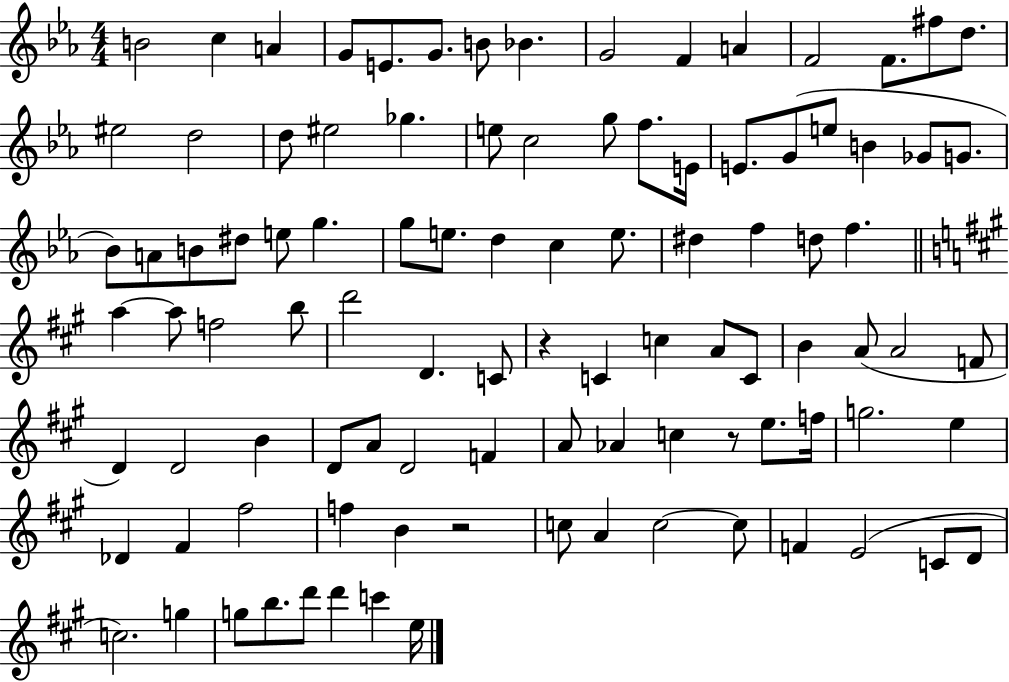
X:1
T:
M:4/4
L:1/8
K:Eb
=B4 c2 =A2 | G =E3/2 G3/2 =B _B3 | G4 F2 =A2 | F4 F3/2 ^f d3/2 |
^e4 d4 | d ^e4 _g3 | =e c4 g f3/2 =E/2 | =E3/2 (G =e =B2 _G =G3/2 |
B) =A =B ^d =e g3 | g =e3/2 d2 c2 =e3/2 | ^d2 f2 =d f3 ||
K:A
a2- a =f4 b | d'4 D3 =C | z2 =C2 =c2 A =C | B2 (A A4 =F |
D2) D4 B2 | D A D4 =F2 | A _A2 =c2 z e3/2 =f/2 | =g6 e2 |
_D2 F2 f4 | =f2 B2 z4 | =c A2 =c4- =c | =F2 (E4 =C D |
=c6) =g2 | =g b3/2 d' d'2 =c'2 e/2 |]